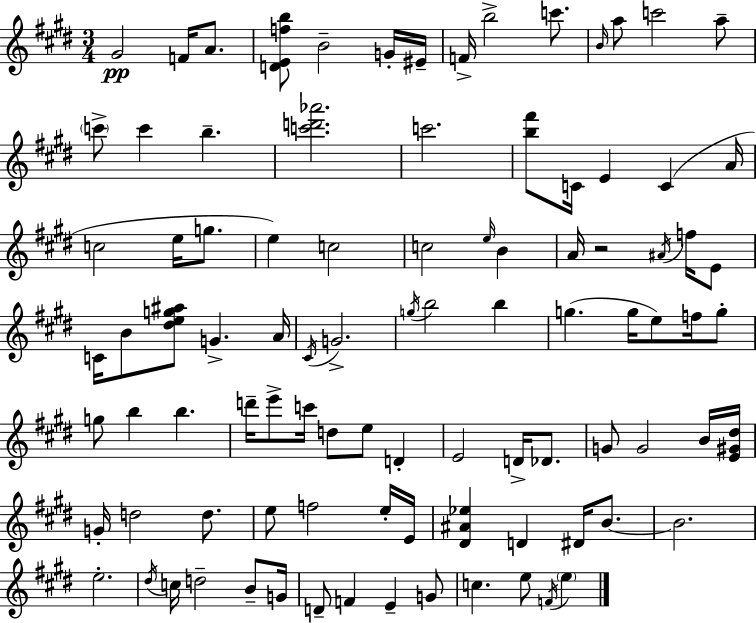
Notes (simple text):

G#4/h F4/s A4/e. [D4,E4,F5,B5]/e B4/h G4/s E#4/s F4/s B5/h C6/e. {B4/s} A5/e C6/h A5/e C6/e C6/q B5/q. [C6,D6,Ab6]/h. C6/h. [B5,F#6]/e C4/s E4/q C4/q A4/s C5/h E5/s G5/e. E5/q C5/h C5/h {E5/s} B4/q A4/s R/h {A#4/s} F5/s E4/e C4/s B4/e [D#5,E5,G5,A#5]/e G4/q. A4/s {C#4/s} G4/h. {G5/s} B5/h B5/q G5/q. G5/s E5/e F5/s G5/e G5/e B5/q B5/q. D6/s E6/e C6/s D5/e E5/e D4/q E4/h D4/s Db4/e. G4/e G4/h B4/s [E4,G#4,D#5]/s G4/s D5/h D5/e. E5/e F5/h E5/s E4/s [D#4,A#4,Eb5]/q D4/q D#4/s B4/e. B4/h. E5/h. {D#5/s} C5/s D5/h B4/e G4/s D4/e F4/q E4/q G4/e C5/q. E5/e {F4/s} E5/q